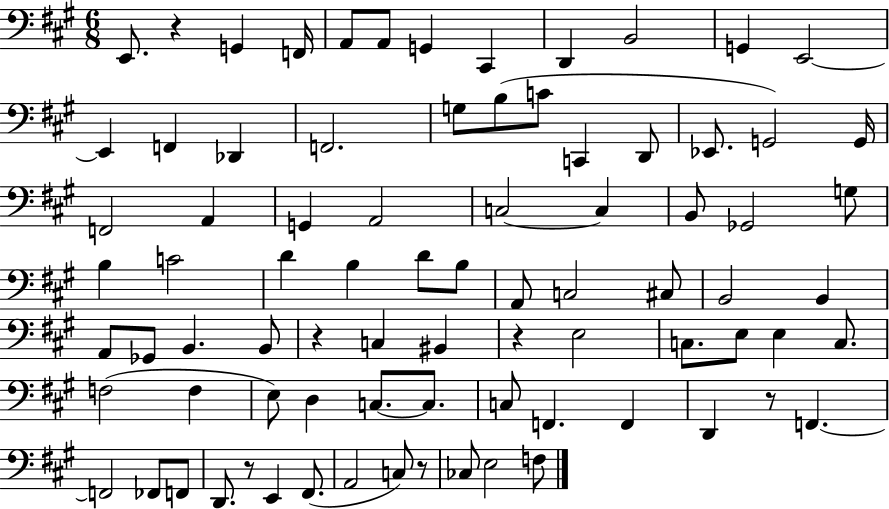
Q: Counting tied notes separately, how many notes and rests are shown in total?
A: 82